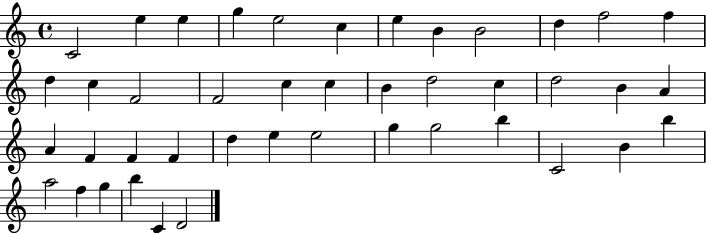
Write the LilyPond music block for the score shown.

{
  \clef treble
  \time 4/4
  \defaultTimeSignature
  \key c \major
  c'2 e''4 e''4 | g''4 e''2 c''4 | e''4 b'4 b'2 | d''4 f''2 f''4 | \break d''4 c''4 f'2 | f'2 c''4 c''4 | b'4 d''2 c''4 | d''2 b'4 a'4 | \break a'4 f'4 f'4 f'4 | d''4 e''4 e''2 | g''4 g''2 b''4 | c'2 b'4 b''4 | \break a''2 f''4 g''4 | b''4 c'4 d'2 | \bar "|."
}